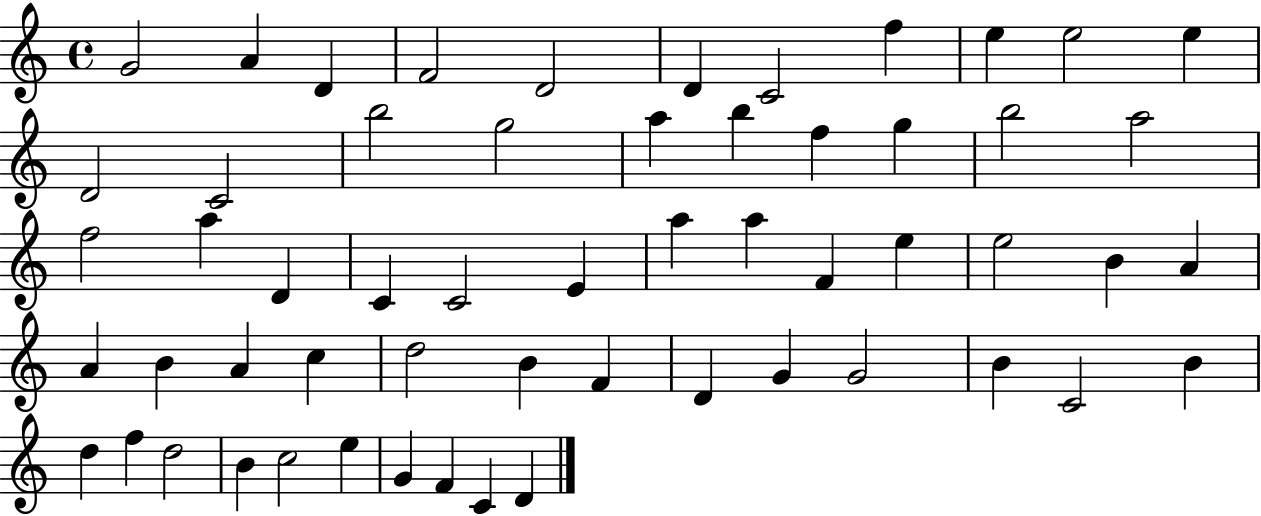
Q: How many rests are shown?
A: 0